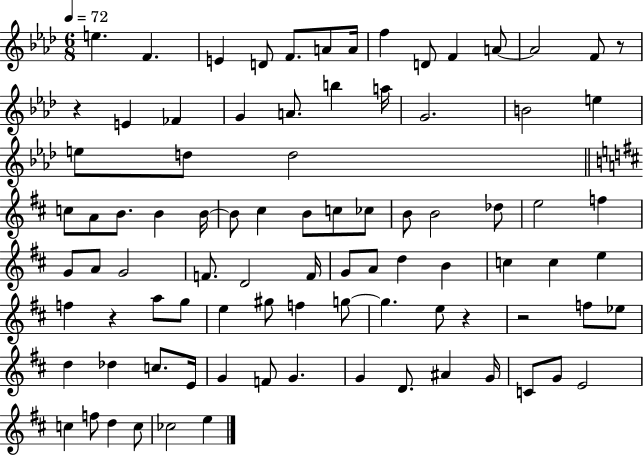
E5/q. F4/q. E4/q D4/e F4/e. A4/e A4/s F5/q D4/e F4/q A4/e A4/h F4/e R/e R/q E4/q Fb4/q G4/q A4/e. B5/q A5/s G4/h. B4/h E5/q E5/e D5/e D5/h C5/e A4/e B4/e. B4/q B4/s B4/e C#5/q B4/e C5/e Cb5/e B4/e B4/h Db5/e E5/h F5/q G4/e A4/e G4/h F4/e. D4/h F4/s G4/e A4/e D5/q B4/q C5/q C5/q E5/q F5/q R/q A5/e G5/e E5/q G#5/e F5/q G5/e G5/q. E5/e R/q R/h F5/e Eb5/e D5/q Db5/q C5/e. E4/s G4/q F4/e G4/q. G4/q D4/e. A#4/q G4/s C4/e G4/e E4/h C5/q F5/e D5/q C5/e Cb5/h E5/q